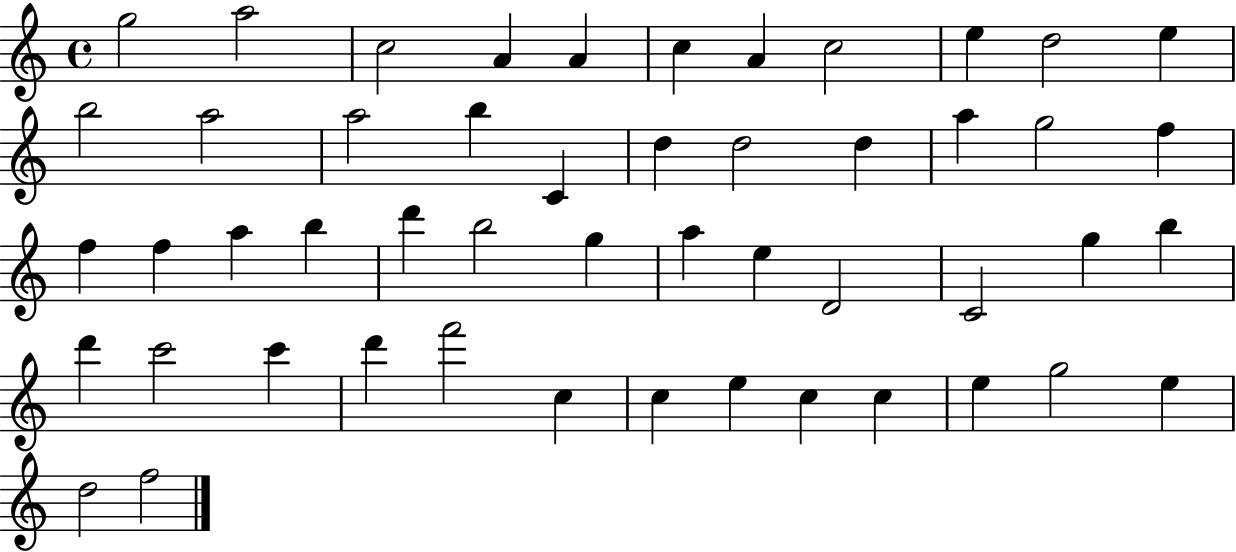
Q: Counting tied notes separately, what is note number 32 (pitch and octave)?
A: D4